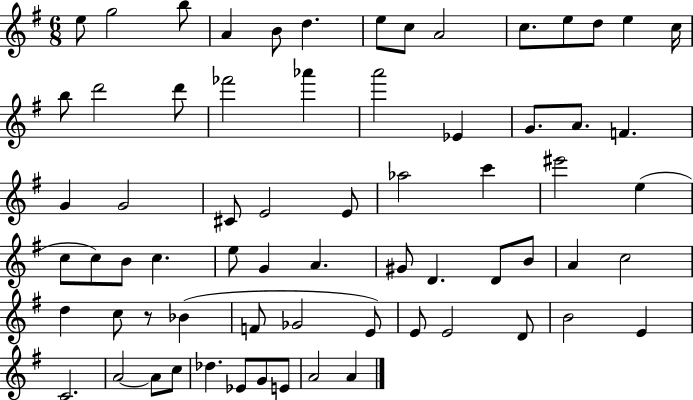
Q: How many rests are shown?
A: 1